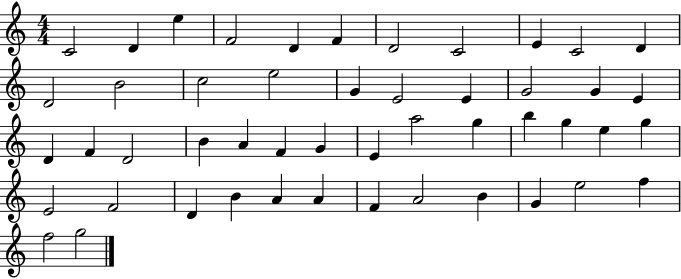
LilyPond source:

{
  \clef treble
  \numericTimeSignature
  \time 4/4
  \key c \major
  c'2 d'4 e''4 | f'2 d'4 f'4 | d'2 c'2 | e'4 c'2 d'4 | \break d'2 b'2 | c''2 e''2 | g'4 e'2 e'4 | g'2 g'4 e'4 | \break d'4 f'4 d'2 | b'4 a'4 f'4 g'4 | e'4 a''2 g''4 | b''4 g''4 e''4 g''4 | \break e'2 f'2 | d'4 b'4 a'4 a'4 | f'4 a'2 b'4 | g'4 e''2 f''4 | \break f''2 g''2 | \bar "|."
}